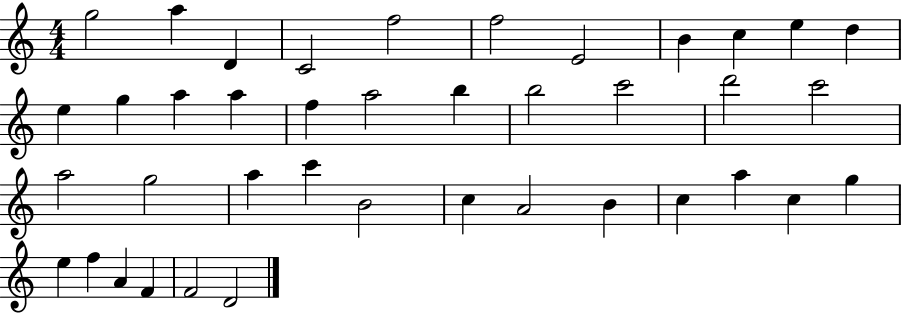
G5/h A5/q D4/q C4/h F5/h F5/h E4/h B4/q C5/q E5/q D5/q E5/q G5/q A5/q A5/q F5/q A5/h B5/q B5/h C6/h D6/h C6/h A5/h G5/h A5/q C6/q B4/h C5/q A4/h B4/q C5/q A5/q C5/q G5/q E5/q F5/q A4/q F4/q F4/h D4/h